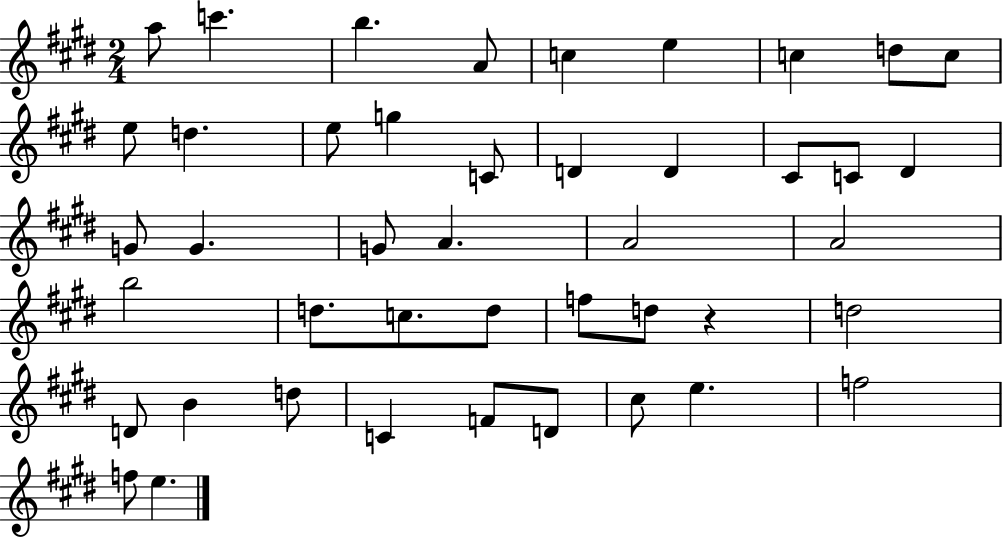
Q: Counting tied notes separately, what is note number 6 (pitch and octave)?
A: E5